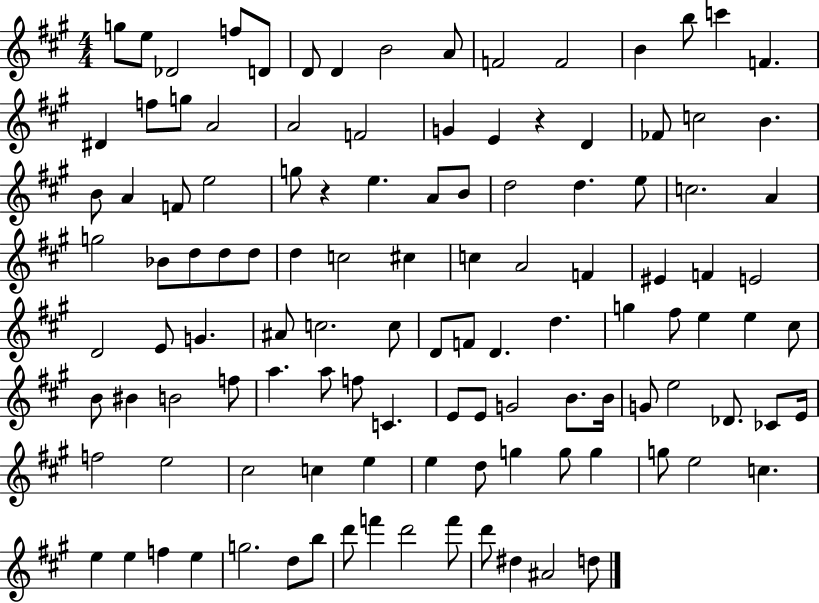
G5/e E5/e Db4/h F5/e D4/e D4/e D4/q B4/h A4/e F4/h F4/h B4/q B5/e C6/q F4/q. D#4/q F5/e G5/e A4/h A4/h F4/h G4/q E4/q R/q D4/q Fb4/e C5/h B4/q. B4/e A4/q F4/e E5/h G5/e R/q E5/q. A4/e B4/e D5/h D5/q. E5/e C5/h. A4/q G5/h Bb4/e D5/e D5/e D5/e D5/q C5/h C#5/q C5/q A4/h F4/q E#4/q F4/q E4/h D4/h E4/e G4/q. A#4/e C5/h. C5/e D4/e F4/e D4/q. D5/q. G5/q F#5/e E5/q E5/q C#5/e B4/e B#4/q B4/h F5/e A5/q. A5/e F5/e C4/q. E4/e E4/e G4/h B4/e. B4/s G4/e E5/h Db4/e. Cb4/e E4/s F5/h E5/h C#5/h C5/q E5/q E5/q D5/e G5/q G5/e G5/q G5/e E5/h C5/q. E5/q E5/q F5/q E5/q G5/h. D5/e B5/e D6/e F6/q D6/h F6/e D6/e D#5/q A#4/h D5/e